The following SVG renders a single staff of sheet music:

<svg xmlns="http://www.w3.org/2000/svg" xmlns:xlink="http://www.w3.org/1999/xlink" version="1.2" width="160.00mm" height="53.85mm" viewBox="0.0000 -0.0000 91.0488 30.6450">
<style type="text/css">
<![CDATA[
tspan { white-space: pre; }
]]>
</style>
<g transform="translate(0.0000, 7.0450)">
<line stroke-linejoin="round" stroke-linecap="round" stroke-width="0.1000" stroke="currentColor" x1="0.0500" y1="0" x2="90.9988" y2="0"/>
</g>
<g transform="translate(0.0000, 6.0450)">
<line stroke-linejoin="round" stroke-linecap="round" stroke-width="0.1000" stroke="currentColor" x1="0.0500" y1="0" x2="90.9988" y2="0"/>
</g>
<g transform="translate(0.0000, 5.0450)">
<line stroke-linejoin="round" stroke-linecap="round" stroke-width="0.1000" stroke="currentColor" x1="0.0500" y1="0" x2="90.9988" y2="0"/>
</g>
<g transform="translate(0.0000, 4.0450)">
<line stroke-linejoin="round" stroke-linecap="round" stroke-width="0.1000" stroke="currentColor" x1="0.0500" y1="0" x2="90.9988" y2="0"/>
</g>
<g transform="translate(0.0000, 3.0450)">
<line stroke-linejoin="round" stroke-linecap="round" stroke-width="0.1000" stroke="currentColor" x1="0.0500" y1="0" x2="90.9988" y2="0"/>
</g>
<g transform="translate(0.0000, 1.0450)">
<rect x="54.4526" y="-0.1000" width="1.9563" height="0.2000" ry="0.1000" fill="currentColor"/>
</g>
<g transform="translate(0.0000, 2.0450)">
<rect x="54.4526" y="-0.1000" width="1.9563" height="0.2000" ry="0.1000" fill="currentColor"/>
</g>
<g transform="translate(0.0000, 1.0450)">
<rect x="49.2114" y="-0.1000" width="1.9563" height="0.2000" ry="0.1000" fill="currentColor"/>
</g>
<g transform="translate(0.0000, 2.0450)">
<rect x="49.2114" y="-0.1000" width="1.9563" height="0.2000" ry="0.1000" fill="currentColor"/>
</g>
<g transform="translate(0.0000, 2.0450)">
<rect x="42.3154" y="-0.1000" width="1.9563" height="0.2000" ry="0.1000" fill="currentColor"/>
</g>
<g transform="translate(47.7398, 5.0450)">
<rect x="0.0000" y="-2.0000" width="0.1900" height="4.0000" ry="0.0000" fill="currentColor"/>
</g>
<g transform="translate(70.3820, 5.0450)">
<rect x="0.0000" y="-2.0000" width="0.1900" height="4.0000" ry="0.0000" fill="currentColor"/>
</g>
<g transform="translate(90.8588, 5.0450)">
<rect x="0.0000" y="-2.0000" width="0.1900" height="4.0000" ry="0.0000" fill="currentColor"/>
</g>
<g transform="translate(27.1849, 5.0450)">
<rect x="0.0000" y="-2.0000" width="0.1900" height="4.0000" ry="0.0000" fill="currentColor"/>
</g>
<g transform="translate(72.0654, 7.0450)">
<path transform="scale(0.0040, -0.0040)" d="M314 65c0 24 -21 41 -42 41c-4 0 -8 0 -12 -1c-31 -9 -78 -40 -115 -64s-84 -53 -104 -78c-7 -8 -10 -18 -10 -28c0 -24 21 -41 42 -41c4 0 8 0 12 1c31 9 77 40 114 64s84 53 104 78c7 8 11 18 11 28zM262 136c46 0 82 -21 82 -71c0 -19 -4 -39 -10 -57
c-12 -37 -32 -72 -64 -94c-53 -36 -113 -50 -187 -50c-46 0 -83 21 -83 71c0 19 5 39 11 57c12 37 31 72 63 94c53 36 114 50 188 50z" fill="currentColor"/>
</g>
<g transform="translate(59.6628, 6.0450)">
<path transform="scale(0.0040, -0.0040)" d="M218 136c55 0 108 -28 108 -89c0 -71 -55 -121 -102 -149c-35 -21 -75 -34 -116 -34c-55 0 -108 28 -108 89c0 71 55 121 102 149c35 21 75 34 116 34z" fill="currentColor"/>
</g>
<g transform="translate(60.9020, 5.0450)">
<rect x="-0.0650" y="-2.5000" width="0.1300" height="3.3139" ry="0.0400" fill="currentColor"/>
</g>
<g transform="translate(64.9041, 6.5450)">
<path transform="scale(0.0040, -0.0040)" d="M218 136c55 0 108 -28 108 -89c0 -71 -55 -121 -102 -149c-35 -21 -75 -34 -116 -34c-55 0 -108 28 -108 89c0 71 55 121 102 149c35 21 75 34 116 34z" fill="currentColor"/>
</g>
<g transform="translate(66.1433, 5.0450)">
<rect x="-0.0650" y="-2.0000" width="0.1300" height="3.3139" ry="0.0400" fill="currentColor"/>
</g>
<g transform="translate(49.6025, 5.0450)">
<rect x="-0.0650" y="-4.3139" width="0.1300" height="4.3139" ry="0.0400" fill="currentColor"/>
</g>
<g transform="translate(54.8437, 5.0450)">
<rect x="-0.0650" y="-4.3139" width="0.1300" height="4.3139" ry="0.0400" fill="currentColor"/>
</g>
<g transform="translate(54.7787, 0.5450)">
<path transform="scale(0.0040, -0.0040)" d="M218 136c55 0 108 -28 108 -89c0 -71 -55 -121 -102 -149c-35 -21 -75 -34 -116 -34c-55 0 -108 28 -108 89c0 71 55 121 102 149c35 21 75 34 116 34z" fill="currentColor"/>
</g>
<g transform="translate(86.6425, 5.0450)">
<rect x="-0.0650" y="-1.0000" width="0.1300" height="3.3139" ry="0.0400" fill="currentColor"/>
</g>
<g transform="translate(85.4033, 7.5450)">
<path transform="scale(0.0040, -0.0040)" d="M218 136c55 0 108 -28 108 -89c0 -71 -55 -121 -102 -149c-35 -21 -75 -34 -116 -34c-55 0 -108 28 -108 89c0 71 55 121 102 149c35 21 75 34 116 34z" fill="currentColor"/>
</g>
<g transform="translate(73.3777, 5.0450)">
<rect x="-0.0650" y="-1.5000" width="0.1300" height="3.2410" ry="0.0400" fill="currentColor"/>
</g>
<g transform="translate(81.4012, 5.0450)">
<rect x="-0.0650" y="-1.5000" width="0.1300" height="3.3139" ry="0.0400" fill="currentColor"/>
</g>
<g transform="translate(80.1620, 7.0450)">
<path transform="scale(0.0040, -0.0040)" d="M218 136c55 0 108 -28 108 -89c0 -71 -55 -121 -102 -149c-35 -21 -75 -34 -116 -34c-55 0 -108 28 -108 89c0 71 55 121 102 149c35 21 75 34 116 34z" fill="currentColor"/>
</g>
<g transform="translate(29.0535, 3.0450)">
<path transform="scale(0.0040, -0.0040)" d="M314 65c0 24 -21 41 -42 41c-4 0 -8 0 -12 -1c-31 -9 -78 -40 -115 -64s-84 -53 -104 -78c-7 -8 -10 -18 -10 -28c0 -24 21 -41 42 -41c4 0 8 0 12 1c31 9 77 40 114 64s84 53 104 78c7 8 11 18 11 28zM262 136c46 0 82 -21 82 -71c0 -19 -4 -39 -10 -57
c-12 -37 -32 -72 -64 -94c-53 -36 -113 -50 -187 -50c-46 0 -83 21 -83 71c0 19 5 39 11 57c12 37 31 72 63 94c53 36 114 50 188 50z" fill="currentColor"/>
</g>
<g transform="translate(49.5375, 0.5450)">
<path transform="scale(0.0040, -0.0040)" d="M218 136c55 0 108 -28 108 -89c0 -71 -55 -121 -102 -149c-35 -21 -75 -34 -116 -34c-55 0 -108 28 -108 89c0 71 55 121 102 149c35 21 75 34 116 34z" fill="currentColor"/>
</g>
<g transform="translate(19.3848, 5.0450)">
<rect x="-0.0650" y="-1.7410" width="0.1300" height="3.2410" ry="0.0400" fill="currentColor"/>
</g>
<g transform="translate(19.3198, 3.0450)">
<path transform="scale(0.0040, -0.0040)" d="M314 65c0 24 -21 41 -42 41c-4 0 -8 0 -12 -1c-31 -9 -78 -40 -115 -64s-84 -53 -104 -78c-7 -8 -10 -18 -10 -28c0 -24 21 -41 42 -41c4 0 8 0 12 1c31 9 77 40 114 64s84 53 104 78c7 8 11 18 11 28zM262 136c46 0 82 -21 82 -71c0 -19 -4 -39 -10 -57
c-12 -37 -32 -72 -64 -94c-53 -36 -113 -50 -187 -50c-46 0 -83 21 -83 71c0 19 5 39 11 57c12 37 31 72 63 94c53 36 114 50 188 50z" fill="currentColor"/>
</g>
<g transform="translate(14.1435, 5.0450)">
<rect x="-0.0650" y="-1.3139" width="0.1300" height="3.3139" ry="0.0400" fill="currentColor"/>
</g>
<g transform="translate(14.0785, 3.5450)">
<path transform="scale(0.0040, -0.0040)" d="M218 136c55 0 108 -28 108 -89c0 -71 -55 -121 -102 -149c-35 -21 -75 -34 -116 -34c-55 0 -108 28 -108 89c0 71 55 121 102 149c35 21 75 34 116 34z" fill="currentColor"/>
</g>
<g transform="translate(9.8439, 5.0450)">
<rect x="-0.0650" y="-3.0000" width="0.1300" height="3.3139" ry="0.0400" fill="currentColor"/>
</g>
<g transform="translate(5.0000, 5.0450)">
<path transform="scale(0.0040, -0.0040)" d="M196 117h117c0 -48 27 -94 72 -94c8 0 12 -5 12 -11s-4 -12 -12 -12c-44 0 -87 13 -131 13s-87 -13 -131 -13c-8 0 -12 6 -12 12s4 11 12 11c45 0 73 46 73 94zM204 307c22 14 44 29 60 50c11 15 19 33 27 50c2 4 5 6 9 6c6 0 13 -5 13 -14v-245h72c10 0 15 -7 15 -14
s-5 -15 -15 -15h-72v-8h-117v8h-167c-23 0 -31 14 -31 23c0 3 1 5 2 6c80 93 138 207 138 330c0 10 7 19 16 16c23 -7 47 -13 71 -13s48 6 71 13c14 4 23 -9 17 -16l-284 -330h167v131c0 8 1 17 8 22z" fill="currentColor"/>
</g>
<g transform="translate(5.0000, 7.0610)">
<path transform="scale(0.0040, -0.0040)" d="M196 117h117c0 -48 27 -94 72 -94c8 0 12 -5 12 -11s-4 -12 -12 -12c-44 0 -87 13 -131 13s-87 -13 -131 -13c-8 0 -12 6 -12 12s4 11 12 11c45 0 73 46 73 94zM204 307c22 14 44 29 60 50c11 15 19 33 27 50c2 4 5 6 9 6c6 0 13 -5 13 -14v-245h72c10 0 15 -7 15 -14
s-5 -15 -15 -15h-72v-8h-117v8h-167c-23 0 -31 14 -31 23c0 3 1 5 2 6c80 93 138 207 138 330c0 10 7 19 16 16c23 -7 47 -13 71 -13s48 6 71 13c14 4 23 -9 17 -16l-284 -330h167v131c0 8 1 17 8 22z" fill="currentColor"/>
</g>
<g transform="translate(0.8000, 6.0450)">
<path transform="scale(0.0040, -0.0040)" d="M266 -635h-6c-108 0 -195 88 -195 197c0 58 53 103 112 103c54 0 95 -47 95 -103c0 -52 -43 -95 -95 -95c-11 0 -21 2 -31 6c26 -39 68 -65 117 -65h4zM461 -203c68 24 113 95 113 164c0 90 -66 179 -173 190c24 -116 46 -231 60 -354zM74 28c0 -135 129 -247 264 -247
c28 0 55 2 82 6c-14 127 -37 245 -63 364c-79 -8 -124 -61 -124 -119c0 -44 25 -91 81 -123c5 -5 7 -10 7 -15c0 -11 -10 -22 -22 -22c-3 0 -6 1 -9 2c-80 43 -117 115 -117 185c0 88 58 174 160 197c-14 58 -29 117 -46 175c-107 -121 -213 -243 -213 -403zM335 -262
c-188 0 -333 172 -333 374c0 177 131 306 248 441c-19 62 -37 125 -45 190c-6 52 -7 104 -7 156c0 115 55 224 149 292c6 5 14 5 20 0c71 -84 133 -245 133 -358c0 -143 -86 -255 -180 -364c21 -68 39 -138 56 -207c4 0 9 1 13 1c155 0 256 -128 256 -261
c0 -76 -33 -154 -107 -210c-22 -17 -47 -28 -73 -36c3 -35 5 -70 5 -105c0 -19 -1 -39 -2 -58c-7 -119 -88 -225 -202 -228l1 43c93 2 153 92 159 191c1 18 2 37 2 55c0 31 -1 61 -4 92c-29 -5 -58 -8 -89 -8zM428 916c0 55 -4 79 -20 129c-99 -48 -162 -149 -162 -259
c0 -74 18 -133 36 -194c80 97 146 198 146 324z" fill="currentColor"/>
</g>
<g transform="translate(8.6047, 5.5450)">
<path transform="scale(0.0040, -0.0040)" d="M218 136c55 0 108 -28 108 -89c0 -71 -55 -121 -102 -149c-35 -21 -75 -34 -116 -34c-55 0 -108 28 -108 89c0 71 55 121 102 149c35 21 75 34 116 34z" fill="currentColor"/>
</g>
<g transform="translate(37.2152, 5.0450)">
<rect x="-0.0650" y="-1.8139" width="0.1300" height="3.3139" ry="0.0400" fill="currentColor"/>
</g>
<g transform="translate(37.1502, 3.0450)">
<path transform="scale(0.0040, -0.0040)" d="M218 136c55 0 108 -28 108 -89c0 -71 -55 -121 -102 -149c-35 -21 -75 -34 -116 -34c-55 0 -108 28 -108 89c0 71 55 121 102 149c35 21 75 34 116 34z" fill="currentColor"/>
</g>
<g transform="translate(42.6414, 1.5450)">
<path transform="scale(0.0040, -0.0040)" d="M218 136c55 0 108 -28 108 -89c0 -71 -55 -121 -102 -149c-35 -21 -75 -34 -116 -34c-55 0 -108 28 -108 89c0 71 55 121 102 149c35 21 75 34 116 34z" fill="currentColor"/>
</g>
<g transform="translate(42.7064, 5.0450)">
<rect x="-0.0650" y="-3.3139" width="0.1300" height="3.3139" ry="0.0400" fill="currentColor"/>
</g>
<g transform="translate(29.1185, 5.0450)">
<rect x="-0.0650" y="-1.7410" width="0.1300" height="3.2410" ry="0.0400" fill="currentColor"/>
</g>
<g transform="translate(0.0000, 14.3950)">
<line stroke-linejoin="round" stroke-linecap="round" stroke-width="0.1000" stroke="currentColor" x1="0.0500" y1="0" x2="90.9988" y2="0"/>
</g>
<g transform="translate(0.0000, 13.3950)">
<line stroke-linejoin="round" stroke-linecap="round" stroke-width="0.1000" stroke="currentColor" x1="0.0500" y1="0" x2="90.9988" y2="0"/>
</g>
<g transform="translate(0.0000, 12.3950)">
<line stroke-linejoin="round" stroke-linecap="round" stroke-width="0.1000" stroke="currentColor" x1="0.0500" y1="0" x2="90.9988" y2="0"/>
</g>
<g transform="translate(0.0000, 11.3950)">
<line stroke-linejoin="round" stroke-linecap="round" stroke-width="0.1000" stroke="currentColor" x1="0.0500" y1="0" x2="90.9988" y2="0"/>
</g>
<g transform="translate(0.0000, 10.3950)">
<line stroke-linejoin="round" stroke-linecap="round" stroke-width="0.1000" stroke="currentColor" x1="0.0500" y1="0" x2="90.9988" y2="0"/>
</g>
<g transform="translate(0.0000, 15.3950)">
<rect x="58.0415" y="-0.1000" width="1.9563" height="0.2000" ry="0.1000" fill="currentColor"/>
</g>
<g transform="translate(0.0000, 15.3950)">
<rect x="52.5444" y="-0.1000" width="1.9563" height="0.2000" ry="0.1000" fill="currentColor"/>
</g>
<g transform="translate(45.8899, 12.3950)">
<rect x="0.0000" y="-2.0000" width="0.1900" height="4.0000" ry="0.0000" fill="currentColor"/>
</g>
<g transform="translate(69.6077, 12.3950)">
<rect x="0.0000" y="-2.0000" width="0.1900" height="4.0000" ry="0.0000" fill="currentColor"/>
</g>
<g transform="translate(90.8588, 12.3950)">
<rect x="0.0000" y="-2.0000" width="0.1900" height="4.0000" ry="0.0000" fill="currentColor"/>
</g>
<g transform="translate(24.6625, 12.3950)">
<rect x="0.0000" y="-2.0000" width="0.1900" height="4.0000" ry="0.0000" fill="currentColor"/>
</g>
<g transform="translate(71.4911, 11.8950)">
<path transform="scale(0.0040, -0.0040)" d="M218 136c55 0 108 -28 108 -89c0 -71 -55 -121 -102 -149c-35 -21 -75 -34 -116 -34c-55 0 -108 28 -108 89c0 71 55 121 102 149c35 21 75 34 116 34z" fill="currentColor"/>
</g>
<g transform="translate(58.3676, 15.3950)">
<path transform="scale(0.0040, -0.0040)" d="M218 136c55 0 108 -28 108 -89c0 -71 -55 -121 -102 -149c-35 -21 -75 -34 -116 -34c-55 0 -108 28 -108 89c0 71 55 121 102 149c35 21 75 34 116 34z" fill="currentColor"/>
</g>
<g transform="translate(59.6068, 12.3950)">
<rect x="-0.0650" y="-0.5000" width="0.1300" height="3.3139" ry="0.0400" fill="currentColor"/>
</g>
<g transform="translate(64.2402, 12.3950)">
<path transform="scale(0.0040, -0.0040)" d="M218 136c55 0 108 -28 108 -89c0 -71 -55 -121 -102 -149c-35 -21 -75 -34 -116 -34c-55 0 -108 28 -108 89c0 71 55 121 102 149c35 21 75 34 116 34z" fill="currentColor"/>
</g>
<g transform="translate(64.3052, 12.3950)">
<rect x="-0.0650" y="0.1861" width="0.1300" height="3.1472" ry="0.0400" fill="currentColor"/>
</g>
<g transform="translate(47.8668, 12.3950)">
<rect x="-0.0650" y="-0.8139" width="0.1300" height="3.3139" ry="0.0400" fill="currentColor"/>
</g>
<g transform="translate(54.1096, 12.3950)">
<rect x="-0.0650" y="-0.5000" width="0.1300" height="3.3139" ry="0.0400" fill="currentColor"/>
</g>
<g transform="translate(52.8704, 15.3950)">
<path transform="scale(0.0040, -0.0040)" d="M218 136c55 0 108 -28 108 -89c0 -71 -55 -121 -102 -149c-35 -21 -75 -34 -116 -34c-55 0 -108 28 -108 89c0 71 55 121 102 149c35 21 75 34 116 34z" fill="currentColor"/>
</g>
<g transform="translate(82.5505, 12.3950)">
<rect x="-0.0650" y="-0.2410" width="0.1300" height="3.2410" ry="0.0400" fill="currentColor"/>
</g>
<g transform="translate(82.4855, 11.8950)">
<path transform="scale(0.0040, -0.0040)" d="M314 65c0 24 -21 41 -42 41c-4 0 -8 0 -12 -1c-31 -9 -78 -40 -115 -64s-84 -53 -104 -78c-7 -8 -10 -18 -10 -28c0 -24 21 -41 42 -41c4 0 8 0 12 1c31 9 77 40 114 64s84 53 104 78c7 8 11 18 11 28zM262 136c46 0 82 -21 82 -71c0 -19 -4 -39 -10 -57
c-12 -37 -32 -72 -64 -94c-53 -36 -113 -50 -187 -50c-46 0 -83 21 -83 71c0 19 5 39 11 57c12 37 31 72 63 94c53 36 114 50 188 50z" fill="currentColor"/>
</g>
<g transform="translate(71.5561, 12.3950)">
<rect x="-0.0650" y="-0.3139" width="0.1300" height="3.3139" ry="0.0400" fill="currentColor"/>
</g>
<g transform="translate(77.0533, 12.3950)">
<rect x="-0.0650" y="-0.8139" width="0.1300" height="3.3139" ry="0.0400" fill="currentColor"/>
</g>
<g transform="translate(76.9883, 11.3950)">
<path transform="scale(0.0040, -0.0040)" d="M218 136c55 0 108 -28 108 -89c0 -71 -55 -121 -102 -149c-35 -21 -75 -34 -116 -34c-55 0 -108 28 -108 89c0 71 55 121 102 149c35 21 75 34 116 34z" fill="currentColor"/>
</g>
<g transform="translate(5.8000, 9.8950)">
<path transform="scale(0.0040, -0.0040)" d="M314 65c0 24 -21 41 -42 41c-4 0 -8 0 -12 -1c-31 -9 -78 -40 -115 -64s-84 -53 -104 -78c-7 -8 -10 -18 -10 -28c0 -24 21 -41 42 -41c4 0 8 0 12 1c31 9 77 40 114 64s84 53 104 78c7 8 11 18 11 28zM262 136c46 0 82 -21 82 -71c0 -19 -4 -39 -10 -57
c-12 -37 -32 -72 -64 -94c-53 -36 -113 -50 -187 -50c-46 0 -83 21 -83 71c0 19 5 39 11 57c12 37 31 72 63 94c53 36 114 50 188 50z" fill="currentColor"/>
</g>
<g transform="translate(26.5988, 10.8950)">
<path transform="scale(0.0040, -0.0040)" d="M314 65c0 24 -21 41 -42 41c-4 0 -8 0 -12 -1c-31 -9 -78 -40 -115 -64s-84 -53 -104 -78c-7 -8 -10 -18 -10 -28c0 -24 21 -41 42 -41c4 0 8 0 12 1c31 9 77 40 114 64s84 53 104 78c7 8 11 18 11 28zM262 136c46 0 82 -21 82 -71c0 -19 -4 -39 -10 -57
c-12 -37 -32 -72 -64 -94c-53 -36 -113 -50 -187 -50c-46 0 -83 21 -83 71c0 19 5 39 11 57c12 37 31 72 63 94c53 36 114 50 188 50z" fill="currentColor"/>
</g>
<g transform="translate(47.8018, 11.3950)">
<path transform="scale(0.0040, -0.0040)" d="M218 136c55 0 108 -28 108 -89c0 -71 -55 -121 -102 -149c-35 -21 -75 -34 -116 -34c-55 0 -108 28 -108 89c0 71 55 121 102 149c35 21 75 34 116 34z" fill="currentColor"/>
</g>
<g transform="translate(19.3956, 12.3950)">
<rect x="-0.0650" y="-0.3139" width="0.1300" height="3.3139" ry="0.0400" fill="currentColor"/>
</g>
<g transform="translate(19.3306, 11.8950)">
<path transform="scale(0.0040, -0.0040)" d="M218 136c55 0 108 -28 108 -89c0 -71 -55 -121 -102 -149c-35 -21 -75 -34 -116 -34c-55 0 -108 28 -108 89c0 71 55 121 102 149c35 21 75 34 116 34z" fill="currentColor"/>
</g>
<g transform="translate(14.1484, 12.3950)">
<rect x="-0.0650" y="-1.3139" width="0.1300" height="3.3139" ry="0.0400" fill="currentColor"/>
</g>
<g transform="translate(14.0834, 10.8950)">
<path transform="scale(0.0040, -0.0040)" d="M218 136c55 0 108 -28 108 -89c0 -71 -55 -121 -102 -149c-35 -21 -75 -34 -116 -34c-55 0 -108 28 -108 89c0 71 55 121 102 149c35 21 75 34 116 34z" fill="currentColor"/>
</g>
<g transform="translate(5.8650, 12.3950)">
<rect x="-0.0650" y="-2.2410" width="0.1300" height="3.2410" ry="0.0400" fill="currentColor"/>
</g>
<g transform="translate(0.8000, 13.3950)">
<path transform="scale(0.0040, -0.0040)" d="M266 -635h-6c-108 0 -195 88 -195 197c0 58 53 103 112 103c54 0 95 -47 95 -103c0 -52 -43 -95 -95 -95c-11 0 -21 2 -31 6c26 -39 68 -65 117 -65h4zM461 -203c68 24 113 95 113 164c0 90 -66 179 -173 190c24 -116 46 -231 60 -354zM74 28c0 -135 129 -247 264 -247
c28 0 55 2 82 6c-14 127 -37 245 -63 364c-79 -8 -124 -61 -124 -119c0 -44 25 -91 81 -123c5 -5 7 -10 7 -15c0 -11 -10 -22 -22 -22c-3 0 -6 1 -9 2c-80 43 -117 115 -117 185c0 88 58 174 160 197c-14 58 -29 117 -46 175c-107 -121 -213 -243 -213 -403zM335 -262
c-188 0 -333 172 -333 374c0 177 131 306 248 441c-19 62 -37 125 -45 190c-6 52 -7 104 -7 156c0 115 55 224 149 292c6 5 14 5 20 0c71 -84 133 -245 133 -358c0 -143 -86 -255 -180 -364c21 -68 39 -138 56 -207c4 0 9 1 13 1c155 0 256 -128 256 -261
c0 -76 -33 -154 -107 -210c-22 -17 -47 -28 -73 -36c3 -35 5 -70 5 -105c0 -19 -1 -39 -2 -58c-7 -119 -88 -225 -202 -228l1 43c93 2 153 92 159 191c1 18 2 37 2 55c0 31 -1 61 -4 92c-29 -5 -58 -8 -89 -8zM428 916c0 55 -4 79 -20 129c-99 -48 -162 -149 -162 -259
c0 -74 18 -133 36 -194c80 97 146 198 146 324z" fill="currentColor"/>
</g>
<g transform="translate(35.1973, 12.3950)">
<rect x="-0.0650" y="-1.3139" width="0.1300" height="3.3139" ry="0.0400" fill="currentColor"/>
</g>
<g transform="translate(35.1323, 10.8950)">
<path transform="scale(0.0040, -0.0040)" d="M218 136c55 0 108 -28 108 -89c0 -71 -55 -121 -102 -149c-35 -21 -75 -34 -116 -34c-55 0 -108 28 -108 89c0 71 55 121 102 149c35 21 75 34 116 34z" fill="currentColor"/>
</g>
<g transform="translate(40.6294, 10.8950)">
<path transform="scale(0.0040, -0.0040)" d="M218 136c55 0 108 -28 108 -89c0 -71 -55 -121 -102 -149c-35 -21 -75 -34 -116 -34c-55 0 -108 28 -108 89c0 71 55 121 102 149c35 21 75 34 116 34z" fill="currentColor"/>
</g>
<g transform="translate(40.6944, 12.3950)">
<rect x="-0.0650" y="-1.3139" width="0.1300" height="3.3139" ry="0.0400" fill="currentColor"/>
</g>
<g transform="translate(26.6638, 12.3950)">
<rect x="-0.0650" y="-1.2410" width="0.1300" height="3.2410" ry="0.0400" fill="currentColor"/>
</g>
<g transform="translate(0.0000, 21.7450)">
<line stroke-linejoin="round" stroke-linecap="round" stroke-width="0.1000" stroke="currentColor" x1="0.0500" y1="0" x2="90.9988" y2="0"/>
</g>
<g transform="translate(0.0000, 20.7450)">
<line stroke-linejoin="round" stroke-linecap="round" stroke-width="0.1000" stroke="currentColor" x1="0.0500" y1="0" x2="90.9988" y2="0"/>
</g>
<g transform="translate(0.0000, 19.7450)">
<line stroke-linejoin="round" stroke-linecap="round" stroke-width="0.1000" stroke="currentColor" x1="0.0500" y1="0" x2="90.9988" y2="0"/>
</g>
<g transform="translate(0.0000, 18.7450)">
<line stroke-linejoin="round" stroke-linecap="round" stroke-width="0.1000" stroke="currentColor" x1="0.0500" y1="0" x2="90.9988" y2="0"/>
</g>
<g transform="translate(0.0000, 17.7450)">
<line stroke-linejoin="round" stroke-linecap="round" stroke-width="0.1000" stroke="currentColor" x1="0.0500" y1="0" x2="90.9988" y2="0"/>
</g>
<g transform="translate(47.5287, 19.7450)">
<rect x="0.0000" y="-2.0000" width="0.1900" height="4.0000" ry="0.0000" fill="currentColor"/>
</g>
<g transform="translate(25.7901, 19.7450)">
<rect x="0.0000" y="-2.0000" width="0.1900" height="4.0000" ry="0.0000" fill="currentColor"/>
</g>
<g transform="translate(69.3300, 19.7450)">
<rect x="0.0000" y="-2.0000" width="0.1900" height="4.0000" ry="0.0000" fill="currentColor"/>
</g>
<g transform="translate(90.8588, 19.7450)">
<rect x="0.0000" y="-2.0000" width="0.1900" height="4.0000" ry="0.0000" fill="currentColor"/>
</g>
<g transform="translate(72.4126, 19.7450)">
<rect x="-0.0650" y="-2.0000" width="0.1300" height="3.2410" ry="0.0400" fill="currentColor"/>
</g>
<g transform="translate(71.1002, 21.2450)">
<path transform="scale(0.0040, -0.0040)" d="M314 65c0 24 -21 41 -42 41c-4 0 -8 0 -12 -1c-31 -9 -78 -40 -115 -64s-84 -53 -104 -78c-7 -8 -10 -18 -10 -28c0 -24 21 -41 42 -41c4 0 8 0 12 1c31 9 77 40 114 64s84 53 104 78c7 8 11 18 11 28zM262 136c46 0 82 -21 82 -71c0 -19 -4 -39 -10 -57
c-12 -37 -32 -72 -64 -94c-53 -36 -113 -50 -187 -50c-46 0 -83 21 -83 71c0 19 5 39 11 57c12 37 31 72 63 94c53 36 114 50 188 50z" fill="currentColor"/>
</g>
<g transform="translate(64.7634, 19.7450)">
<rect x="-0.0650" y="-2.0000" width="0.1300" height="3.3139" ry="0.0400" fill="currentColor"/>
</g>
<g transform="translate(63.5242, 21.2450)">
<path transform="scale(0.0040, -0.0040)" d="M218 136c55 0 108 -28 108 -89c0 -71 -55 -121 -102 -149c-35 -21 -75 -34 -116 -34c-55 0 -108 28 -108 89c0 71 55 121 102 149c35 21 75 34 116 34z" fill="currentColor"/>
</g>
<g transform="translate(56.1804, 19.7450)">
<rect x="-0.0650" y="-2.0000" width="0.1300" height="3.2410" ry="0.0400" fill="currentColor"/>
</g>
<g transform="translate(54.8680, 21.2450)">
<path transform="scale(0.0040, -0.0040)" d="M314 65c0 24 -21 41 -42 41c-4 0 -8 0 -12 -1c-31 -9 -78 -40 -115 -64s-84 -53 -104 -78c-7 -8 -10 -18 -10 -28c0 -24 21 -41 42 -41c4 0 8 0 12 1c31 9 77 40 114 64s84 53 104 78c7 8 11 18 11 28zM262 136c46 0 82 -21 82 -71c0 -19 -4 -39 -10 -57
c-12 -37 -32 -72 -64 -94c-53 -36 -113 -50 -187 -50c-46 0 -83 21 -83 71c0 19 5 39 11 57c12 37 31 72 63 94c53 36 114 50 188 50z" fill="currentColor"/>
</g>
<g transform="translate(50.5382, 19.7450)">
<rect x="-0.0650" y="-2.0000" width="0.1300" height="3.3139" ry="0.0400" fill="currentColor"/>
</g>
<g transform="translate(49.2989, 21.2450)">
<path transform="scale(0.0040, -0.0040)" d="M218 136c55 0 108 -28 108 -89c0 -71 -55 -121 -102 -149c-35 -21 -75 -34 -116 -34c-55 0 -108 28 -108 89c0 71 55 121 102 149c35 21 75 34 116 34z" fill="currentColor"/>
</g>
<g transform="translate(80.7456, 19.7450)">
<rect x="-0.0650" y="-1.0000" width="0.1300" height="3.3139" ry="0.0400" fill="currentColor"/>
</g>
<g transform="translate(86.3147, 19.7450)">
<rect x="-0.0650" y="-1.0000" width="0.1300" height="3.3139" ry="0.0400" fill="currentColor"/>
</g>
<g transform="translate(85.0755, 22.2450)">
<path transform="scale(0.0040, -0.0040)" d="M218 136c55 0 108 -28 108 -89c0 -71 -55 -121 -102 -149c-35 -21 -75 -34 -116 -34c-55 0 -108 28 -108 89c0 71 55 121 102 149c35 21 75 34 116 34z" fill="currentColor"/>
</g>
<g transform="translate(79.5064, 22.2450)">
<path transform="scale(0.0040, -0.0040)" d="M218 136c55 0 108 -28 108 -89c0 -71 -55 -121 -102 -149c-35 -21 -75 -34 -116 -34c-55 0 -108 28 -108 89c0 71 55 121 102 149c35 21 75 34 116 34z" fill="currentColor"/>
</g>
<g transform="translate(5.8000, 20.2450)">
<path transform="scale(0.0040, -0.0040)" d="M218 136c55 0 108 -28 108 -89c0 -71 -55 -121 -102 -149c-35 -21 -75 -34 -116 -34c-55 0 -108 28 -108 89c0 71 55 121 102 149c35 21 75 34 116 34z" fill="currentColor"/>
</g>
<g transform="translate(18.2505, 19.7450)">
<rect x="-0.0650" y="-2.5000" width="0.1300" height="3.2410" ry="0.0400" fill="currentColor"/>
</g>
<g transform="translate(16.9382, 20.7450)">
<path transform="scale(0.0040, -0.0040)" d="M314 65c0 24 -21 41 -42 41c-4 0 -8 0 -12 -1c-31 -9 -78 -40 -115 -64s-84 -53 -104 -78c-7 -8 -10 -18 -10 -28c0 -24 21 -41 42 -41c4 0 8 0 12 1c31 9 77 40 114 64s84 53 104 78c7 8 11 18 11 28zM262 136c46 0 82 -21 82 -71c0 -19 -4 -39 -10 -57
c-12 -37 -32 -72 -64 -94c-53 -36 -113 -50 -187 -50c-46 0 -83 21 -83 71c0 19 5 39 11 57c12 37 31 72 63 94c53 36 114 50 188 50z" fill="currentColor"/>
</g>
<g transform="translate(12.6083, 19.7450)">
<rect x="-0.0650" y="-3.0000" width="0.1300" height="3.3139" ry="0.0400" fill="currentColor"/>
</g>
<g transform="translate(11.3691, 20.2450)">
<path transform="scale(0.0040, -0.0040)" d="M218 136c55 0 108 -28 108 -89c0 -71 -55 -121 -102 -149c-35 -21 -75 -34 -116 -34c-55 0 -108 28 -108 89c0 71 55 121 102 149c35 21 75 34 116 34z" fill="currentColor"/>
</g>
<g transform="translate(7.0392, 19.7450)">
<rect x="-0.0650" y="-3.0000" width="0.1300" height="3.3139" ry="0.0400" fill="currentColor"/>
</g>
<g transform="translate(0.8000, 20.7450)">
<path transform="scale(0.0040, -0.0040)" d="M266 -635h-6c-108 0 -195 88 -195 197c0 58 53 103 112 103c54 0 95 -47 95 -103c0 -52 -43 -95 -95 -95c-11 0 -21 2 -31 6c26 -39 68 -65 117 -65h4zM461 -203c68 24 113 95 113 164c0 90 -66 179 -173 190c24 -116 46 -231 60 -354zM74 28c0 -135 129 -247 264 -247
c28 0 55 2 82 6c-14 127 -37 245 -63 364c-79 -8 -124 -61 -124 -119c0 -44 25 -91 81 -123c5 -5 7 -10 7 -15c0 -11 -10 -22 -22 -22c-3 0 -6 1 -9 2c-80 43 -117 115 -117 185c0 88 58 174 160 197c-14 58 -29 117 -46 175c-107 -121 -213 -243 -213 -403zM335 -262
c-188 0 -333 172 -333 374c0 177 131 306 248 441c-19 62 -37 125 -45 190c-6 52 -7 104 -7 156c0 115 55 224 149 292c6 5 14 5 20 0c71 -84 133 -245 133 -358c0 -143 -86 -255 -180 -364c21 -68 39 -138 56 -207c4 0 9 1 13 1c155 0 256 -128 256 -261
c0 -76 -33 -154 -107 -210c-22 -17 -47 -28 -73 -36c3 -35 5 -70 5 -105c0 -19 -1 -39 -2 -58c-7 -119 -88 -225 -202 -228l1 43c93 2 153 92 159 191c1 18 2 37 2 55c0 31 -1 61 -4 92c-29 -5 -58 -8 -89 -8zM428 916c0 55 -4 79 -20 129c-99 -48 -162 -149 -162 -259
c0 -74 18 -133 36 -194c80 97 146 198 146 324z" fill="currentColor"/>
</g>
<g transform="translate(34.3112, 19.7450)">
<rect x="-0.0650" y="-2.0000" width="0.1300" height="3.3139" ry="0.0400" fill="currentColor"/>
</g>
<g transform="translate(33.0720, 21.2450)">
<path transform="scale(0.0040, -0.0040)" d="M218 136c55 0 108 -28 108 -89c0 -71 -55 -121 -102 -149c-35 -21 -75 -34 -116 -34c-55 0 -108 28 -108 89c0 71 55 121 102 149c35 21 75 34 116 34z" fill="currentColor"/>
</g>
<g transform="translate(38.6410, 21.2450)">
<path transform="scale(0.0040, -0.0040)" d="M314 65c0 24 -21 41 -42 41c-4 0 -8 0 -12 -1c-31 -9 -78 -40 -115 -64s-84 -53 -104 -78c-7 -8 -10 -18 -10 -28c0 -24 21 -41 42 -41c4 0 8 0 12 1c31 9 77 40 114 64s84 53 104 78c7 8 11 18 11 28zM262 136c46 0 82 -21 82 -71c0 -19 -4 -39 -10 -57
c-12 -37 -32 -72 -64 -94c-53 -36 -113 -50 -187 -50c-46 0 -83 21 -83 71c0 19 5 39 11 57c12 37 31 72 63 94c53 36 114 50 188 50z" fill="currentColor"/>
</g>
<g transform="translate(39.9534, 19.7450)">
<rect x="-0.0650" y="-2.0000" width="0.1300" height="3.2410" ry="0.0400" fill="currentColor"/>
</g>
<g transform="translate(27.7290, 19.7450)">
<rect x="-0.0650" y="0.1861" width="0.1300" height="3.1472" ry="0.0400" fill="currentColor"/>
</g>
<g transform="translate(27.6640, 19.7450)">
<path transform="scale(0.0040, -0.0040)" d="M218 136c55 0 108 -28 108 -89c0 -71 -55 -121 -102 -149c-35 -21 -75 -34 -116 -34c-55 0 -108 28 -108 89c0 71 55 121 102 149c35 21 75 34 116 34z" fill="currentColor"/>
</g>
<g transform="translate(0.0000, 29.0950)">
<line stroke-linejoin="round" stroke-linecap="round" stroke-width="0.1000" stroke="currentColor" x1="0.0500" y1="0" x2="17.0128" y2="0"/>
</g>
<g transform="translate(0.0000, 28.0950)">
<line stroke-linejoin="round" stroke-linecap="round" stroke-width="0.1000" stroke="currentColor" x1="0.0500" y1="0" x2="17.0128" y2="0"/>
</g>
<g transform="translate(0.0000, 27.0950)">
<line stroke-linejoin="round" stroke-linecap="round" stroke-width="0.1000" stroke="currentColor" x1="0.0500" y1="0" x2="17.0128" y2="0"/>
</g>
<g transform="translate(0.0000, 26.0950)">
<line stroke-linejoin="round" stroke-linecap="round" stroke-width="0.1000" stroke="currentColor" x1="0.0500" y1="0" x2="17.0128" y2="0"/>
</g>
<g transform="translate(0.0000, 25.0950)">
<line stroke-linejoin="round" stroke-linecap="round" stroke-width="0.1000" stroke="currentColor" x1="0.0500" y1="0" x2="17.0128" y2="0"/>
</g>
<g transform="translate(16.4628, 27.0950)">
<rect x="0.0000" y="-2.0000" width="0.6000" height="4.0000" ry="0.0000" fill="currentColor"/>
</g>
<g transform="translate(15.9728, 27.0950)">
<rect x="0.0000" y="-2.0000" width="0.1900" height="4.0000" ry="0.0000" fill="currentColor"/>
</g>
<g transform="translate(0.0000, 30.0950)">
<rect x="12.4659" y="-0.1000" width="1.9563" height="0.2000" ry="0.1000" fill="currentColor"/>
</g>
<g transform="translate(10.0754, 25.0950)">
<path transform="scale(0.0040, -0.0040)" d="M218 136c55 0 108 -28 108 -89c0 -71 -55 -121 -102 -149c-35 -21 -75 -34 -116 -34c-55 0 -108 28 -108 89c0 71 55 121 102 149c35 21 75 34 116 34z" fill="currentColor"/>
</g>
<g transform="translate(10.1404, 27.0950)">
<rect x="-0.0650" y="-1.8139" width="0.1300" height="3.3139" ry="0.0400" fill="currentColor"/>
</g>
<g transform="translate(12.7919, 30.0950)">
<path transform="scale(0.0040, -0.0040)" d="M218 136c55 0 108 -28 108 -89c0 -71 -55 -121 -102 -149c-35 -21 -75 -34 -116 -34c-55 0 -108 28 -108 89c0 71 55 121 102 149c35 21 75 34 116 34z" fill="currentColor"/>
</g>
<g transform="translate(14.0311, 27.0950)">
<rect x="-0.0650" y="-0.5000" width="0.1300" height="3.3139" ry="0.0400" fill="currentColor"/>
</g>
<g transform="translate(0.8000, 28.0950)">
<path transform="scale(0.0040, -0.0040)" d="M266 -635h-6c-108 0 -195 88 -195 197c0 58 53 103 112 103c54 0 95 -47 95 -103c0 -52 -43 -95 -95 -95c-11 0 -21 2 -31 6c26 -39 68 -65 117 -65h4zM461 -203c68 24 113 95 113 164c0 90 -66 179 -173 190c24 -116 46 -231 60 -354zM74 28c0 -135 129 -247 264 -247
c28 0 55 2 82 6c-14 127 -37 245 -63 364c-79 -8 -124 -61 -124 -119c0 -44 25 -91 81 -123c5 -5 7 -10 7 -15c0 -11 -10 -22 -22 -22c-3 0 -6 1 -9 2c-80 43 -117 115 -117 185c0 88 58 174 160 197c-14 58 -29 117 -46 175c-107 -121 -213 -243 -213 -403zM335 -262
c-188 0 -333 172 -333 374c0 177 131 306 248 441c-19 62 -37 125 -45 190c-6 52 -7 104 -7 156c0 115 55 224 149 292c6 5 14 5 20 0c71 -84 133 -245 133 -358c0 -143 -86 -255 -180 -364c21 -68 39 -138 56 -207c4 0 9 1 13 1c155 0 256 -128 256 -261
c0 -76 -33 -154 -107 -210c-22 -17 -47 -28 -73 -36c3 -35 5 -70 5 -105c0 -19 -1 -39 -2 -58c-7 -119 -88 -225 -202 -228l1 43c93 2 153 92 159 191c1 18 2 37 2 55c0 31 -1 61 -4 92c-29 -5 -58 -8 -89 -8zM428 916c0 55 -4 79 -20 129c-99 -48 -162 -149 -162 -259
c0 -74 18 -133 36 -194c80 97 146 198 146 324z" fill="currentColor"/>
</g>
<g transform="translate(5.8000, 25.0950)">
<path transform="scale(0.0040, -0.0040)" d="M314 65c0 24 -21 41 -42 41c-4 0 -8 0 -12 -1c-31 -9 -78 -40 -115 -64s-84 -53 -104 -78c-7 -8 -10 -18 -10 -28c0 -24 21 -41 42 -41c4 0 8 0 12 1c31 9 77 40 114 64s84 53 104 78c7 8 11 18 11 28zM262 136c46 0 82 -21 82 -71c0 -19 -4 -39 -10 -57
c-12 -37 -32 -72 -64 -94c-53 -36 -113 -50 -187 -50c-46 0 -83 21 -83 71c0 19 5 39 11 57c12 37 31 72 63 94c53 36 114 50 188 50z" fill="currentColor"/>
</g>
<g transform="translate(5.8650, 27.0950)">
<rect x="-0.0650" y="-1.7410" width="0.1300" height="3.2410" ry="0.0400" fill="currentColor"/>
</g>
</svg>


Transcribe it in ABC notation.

X:1
T:
M:4/4
L:1/8
K:C
A2 e2 f4 | f4 f2 b2 | d'2 d'2 G2 F2 | E4 E2 D2 |
g4 e2 c2 | e4 e2 e2 | d2 C2 C2 B2 | c2 d2 c4 |
A2 A2 G4 | B2 F2 F4 | F2 F4 F2 | F4 D2 D2 |
f4 f2 C2 |]